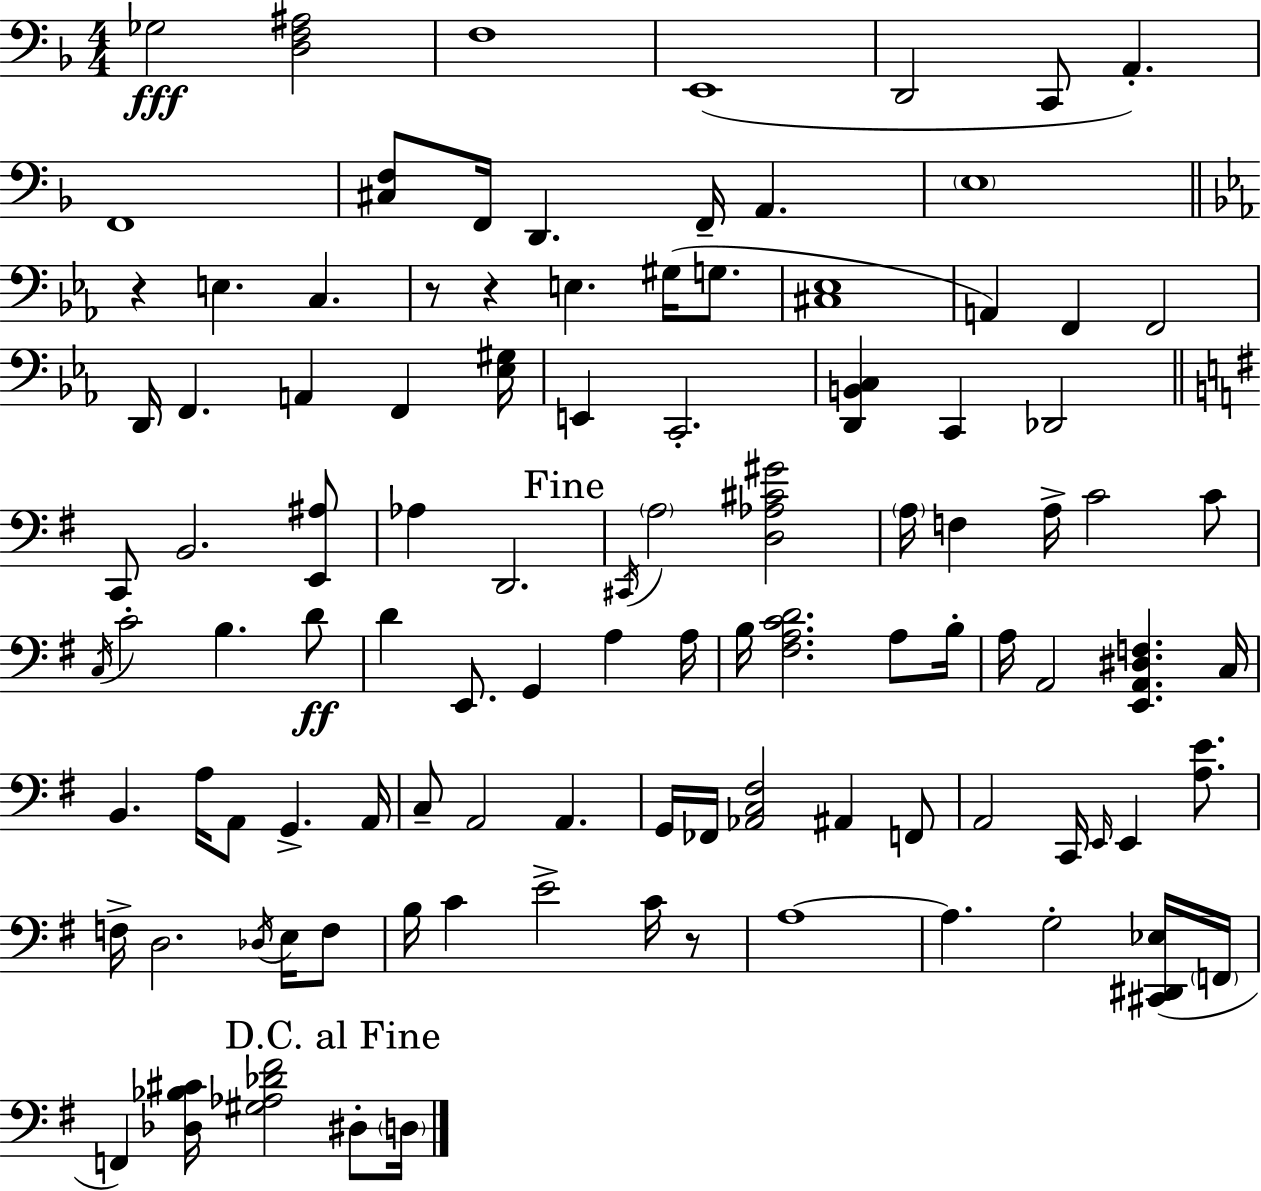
Gb3/h [D3,F3,A#3]/h F3/w E2/w D2/h C2/e A2/q. F2/w [C#3,F3]/e F2/s D2/q. F2/s A2/q. E3/w R/q E3/q. C3/q. R/e R/q E3/q. G#3/s G3/e. [C#3,Eb3]/w A2/q F2/q F2/h D2/s F2/q. A2/q F2/q [Eb3,G#3]/s E2/q C2/h. [D2,B2,C3]/q C2/q Db2/h C2/e B2/h. [E2,A#3]/e Ab3/q D2/h. {C#2/s} A3/h [D3,Ab3,C#4,G#4]/h A3/s F3/q A3/s C4/h C4/e {C3/s} C4/h B3/q. D4/e D4/q E2/e. G2/q A3/q A3/s B3/s [F#3,A3,C4,D4]/h. A3/e B3/s A3/s A2/h [E2,A2,D#3,F3]/q. C3/s B2/q. A3/s A2/e G2/q. A2/s C3/e A2/h A2/q. G2/s Fb2/s [Ab2,C3,F#3]/h A#2/q F2/e A2/h C2/s {E2/s} E2/q [A3,E4]/e. F3/s D3/h. {Db3/s} E3/s F3/e B3/s C4/q E4/h C4/s R/e A3/w A3/q. G3/h [C#2,D#2,Eb3]/s F2/s F2/q [Db3,Bb3,C#4]/s [G#3,Ab3,Db4,F#4]/h D#3/e D3/s